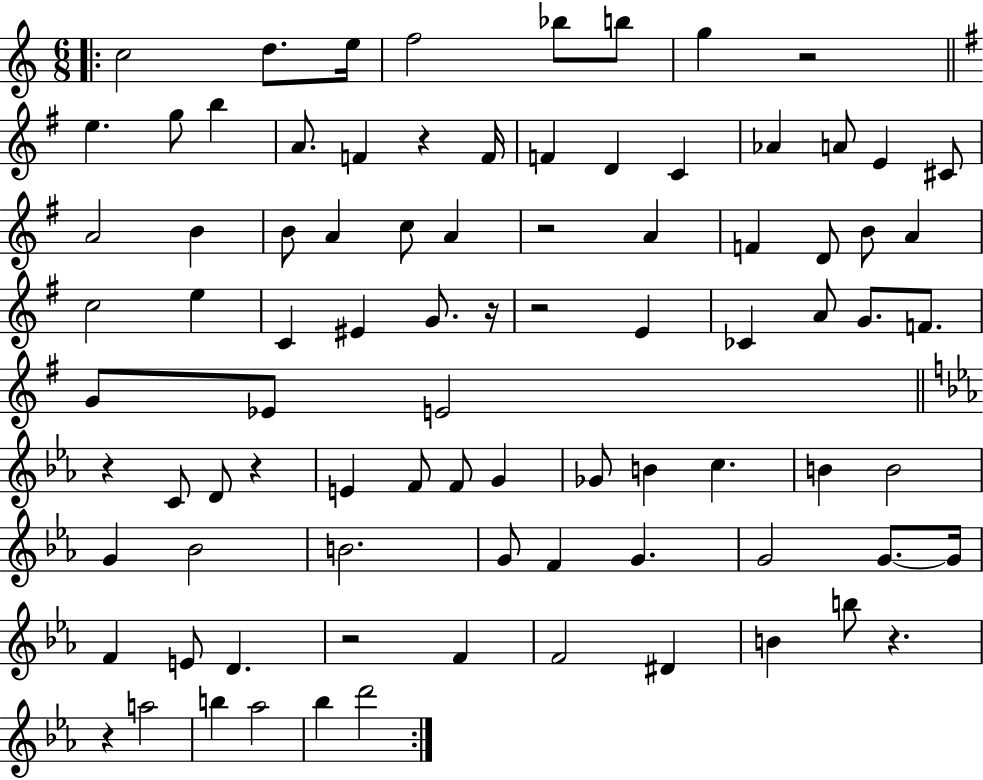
C5/h D5/e. E5/s F5/h Bb5/e B5/e G5/q R/h E5/q. G5/e B5/q A4/e. F4/q R/q F4/s F4/q D4/q C4/q Ab4/q A4/e E4/q C#4/e A4/h B4/q B4/e A4/q C5/e A4/q R/h A4/q F4/q D4/e B4/e A4/q C5/h E5/q C4/q E#4/q G4/e. R/s R/h E4/q Cb4/q A4/e G4/e. F4/e. G4/e Eb4/e E4/h R/q C4/e D4/e R/q E4/q F4/e F4/e G4/q Gb4/e B4/q C5/q. B4/q B4/h G4/q Bb4/h B4/h. G4/e F4/q G4/q. G4/h G4/e. G4/s F4/q E4/e D4/q. R/h F4/q F4/h D#4/q B4/q B5/e R/q. R/q A5/h B5/q Ab5/h Bb5/q D6/h